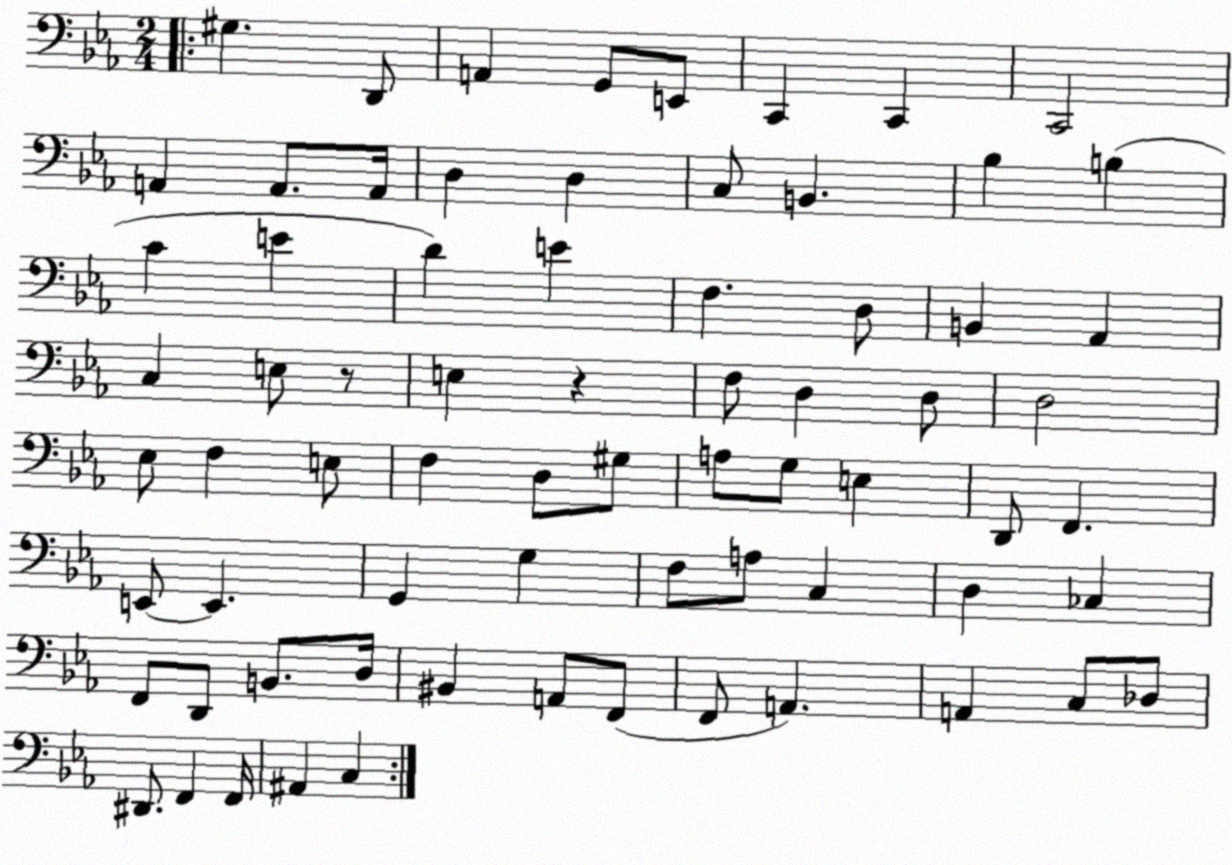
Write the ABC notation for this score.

X:1
T:
M:2/4
L:1/8
K:Eb clef=bass
|: ^G,3 D,, | =A,,2 G,, =E,, | C,,2 C,,2 | C,,4 |
=A,,2 =A,,3/2 =A,,/2 | D,2 D,2 | C, =B,,3 | B,2 (=B,2 |
C2 =E2 | D2) =E2 | F,3 D, | =B,,2 A,,2 |
C,2 =E, z | =E,2 z2 | F, D,2 D, | D,4 |
E, F,2 =E, | F,2 D, ^G, | =A, G, =E,2 | D,, F,,3 |
=E,,- =E,,3 | G,,2 G,2 | F, =A, C,2 | D,2 _C,2 |
F,, D,, =B,,3/2 D,/2 | ^B,,2 =A,, (F,, | F,, =A,,3) | =A,,2 C, _D, |
^D,,3/2 F,,2 F,,/2 | ^A,,2 C,2 :|